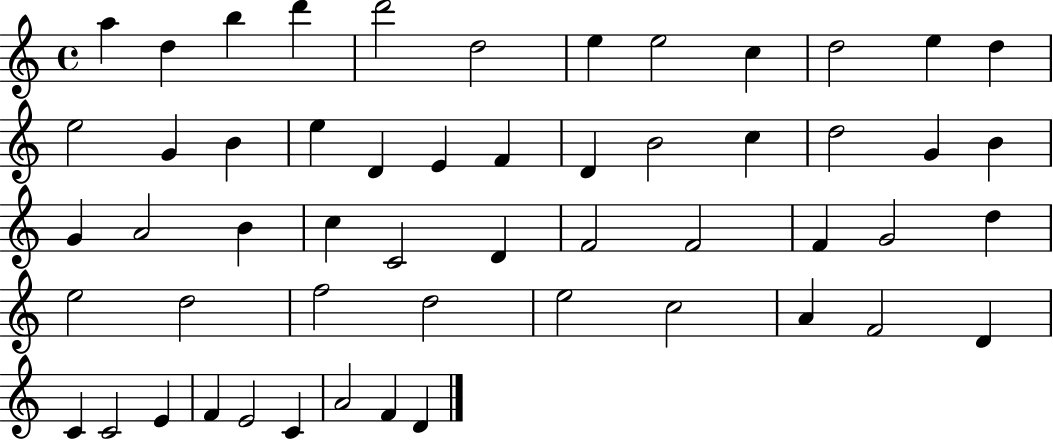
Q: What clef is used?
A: treble